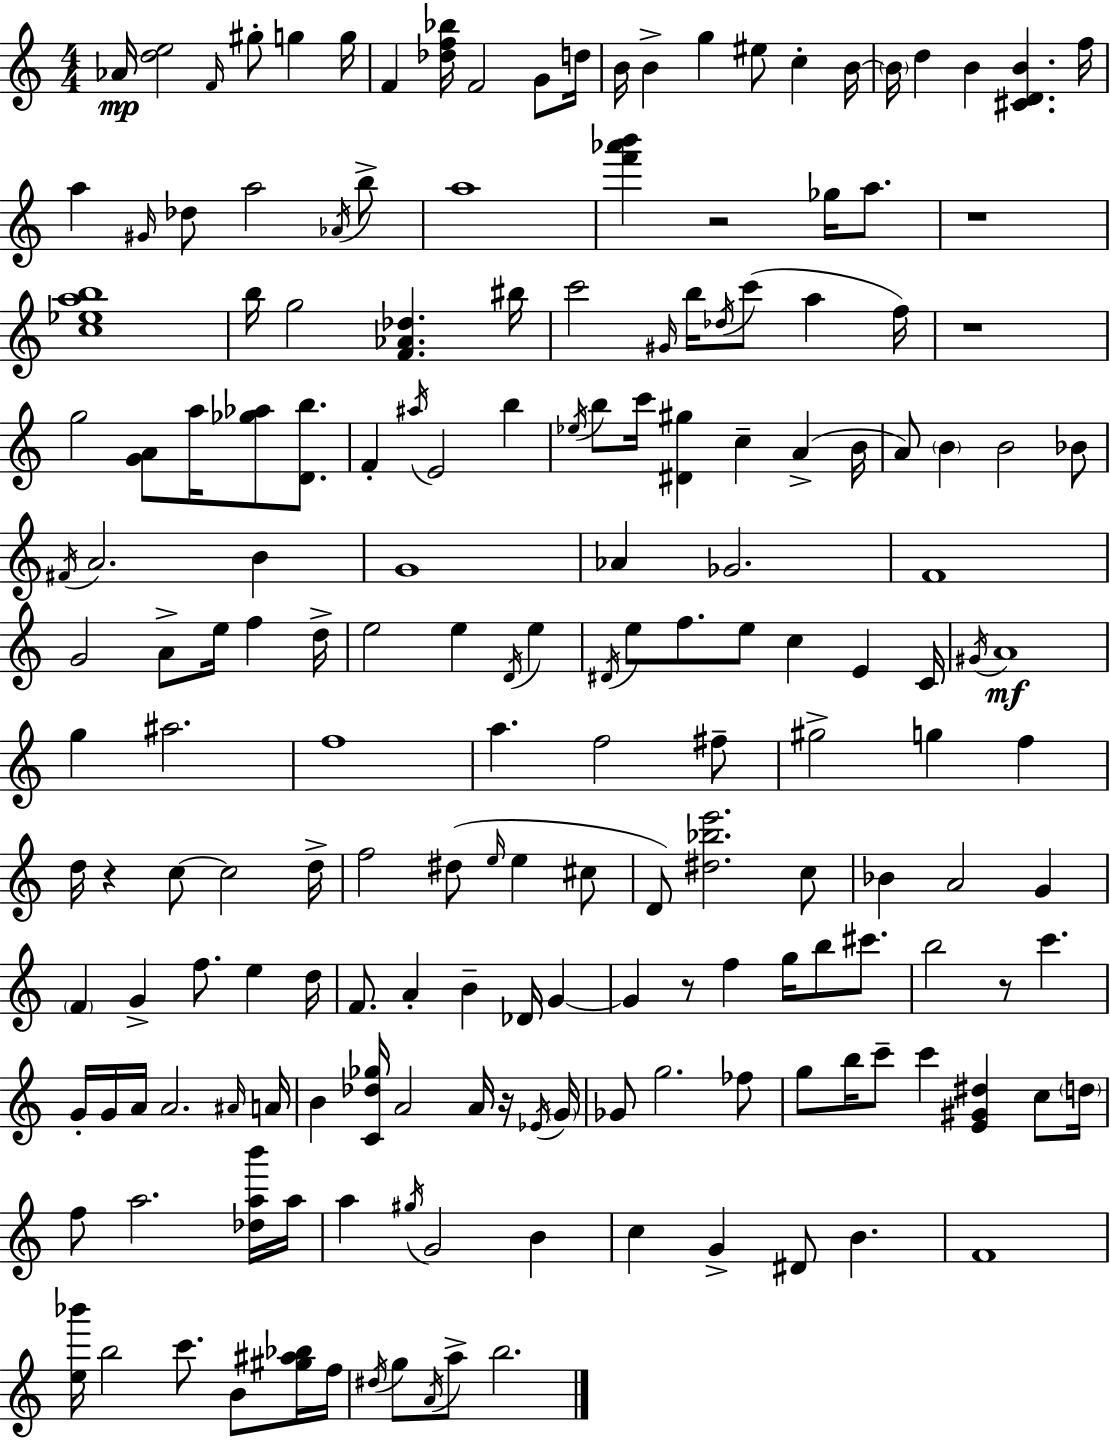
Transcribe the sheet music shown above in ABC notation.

X:1
T:
M:4/4
L:1/8
K:C
!mp!_A/2 [de]4 {F/2} .^g =g2 =g/2 | F2 [_df_b]/2 F4 G =d/2 | B/2 !accent!B2 g2 ^e .c2 B/2- | B/2 d2 B2 [^CDB]3 f/2 |
a2 {^G/2} _d a4 {/_A/2} !accent!b | a8 | [f'_a'b']2 z4 _g/2 =a3/2 | z8 |
[c_eab]8 | b/2 g4 [F_A_d]3 ^b/2 | c'4 {^G/2} b/2 {/_d/2} (c' a2 f/2) | z8 |
g4 [GA] a/2 [_g_a] [Db]3/2 | .F2 {/^a/2} E4 b2 | {/_e/2} b c'/2 [^D^g]2 !tenuto!c2 (!accent!A2 B/2 | A) B2 B4 _B |
{/^F/2} A6 B2 | G8 | _A2 _G6 | F8 |
G4 !accent!A e/2 f2 !accent!d/2 | e4 e2 {/D/2} e2 | {/^D/2} e f3/2 e c2 E2 C/2 | {/^G/2} !mf!A8 |
g2 ^a6 | f8 | a3 f4 !tenuto!^f | !accent!^g4 =g2 f2 |
d/2 z2 c- c4 !accent!d/2 | f4 (^d {e/2} e2 ^c | D) [^d_be']6 c | _B2 A4 G2 |
F2 !accent!G2 f3/2 e2 d/2 | F3/2 .A2 !tenuto!B2 _D/2 G2- | G2 z f2 g/2 b ^c'3/2 | b4 z c'3 |
.G/2 G/2 A/2 A6 {^A/2} =A/2 | B2 [C_d_g]/2 A4 A/2 z/2 {/_E/2} =G/2 | _G =g6 _f | g b/2 !tenuto!c' c'2 [E^G^d]2 c =d/2 |
f a6 [_dab']/2 a/2 | a2 {/^g/2} =G4 B2 | c2 !accent!G2 ^D B3 | F8 |
[e_b']/2 =b4 c'3/2 =B [^g^a_b]/2 f/2 | {/^d/2} g {/A/2} !accent!a b6 |]